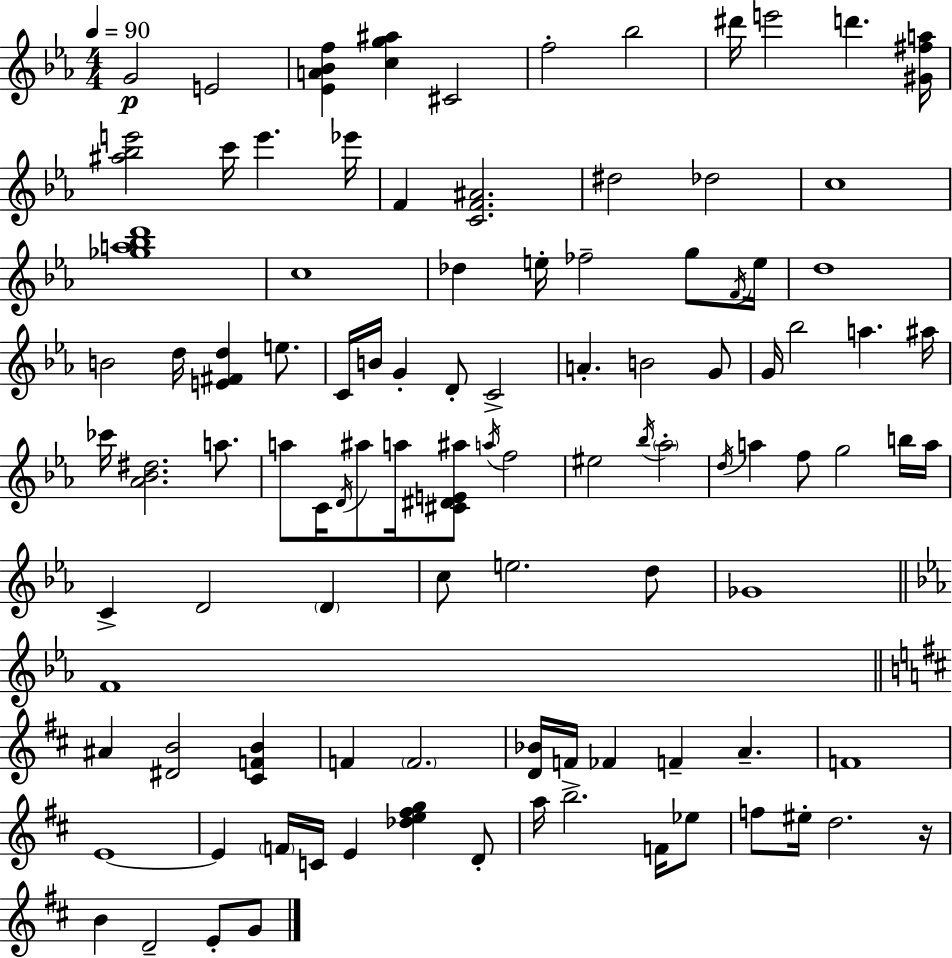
G4/h E4/h [Eb4,A4,Bb4,F5]/q [C5,G5,A#5]/q C#4/h F5/h Bb5/h D#6/s E6/h D6/q. [G#4,F#5,A5]/s [A#5,Bb5,E6]/h C6/s E6/q. Eb6/s F4/q [C4,F4,A#4]/h. D#5/h Db5/h C5/w [Gb5,A5,Bb5,D6]/w C5/w Db5/q E5/s Fb5/h G5/e {F4/s} E5/s D5/w B4/h D5/s [E4,F#4,D5]/q E5/e. C4/s B4/s G4/q D4/e C4/h A4/q. B4/h G4/e G4/s Bb5/h A5/q. A#5/s Cb6/s [Ab4,Bb4,D#5]/h. A5/e. A5/e C4/s {D4/s} A#5/e A5/s [C#4,D#4,E4,A#5]/e {A5/s} F5/h E#5/h {Bb5/s} Ab5/h {D5/s} A5/q F5/e G5/h B5/s A5/s C4/q D4/h D4/q C5/e E5/h. D5/e Gb4/w F4/w A#4/q [D#4,B4]/h [C#4,F4,B4]/q F4/q F4/h. [D4,Bb4]/s F4/s Fb4/q F4/q A4/q. F4/w E4/w E4/q F4/s C4/s E4/q [Db5,E5,F#5,G5]/q D4/e A5/s B5/h. F4/s Eb5/e F5/e E#5/s D5/h. R/s B4/q D4/h E4/e G4/e